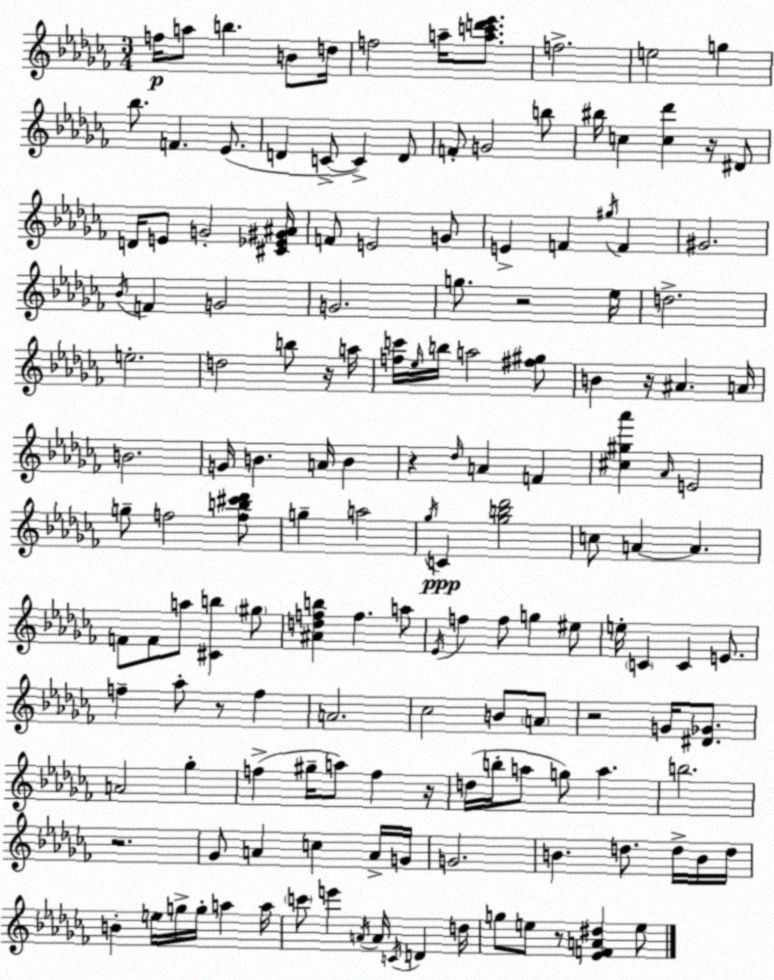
X:1
T:
M:3/4
L:1/8
K:Abm
!p!=f/2 =a =b3 =B =d/2 | =f4 !tenuto!=a/2 [=a=c'=d'e']3/2 | !accent!=f6 | =e4 =g2 |
b3/2 =F3 (E3/2 | =D2 !accent!=C- !accent!=C2) =D | .=F =G4 =b | ^b/2 =c2 [=cd']2 z/2 ^D |
=D/2 =E .=G4 [^C_E^G^A]/2 | =F =E4 =G | !accent!=E2 =F2 {/^g/2} =F2 | ^G6 |
{/B/2} =F2 =G4 | =G6 | =g3/2 z4 e/2 | !accent!=d6 |
.=e6 | =d4 =b z/2 =a/2 | [=f=c']/2 {e/2} =b/2 =a4 [^f^g] | =B2 z/2 ^A3 =A/2 |
=B6 | =G/2 =B3 =A/2 =B2 | z2 {d/2} =A2 =F2 | [^c^ga']2 {A/2} =E4 |
!tenuto!=g =f4 [=f=b^c'd'] | !tenuto!=g2 =a4 | {/g/2} !ppp!=C2 [g=bd']4 | =c =A2- =A3 |
=F =F =a [^C=b]2 ^g | [^A=d=f=b]2 =f3 =a | {/E/2} =f2 =f =g2 ^e | .=e/2 =C2 =C2 =E3/2 |
!tenuto!=f2 .a z =f2 | =A6 | c4 =B =A | z4 =G/2 [^D_G]3/2 |
=A4 .g2 | (!accent!=f2 !tenuto!^g/2 =a) =f2 z/2 | (=d/2 .=b/2 =a =g) =a3 | =b6 |
z6 | G =A2 =c2 !accent!=A/2 =G/2 | =G6 | =B3 =d3/2 !accent!=d/2 =B/2 =d/2 |
.=B2 =e/2 !accent!=g/2 .=g/2 =a2 =a/2 | =c' =e'2 {/=A/2} =A/2 {/=C/2} =D2 =d/2 | =g =e z [_E=F=A^d]2 =e |]